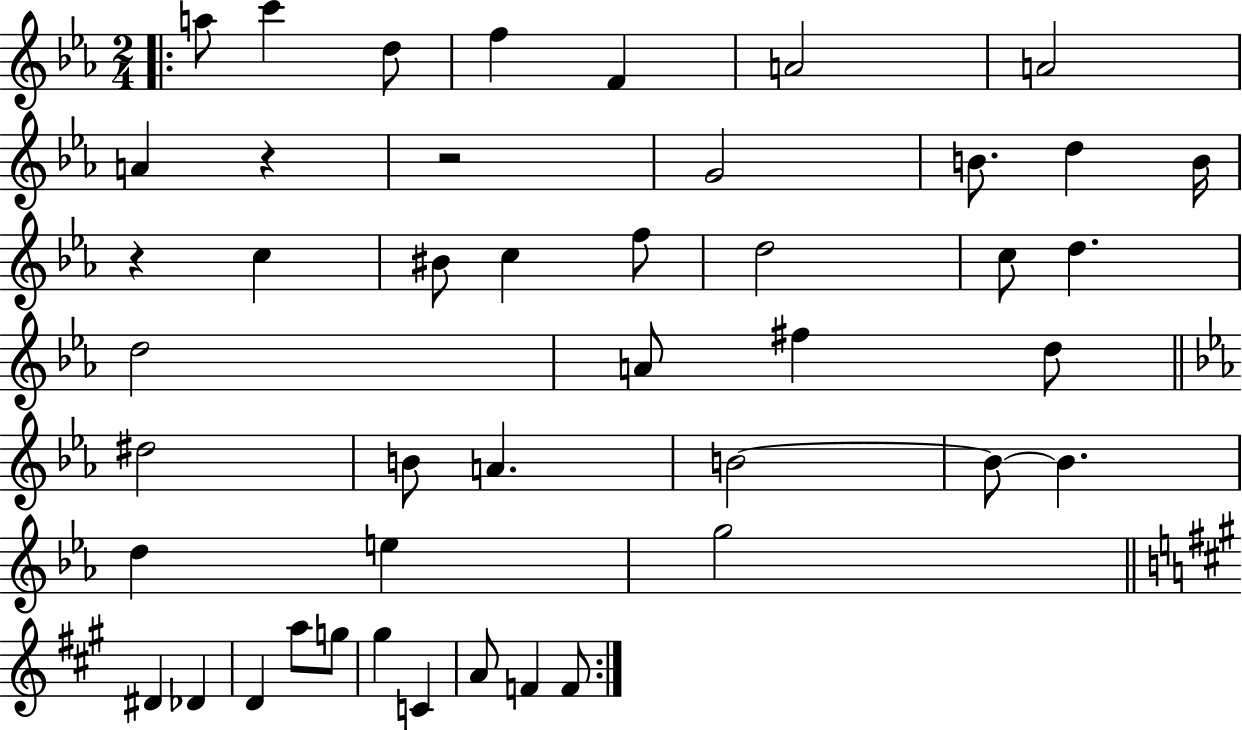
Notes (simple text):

A5/e C6/q D5/e F5/q F4/q A4/h A4/h A4/q R/q R/h G4/h B4/e. D5/q B4/s R/q C5/q B#4/e C5/q F5/e D5/h C5/e D5/q. D5/h A4/e F#5/q D5/e D#5/h B4/e A4/q. B4/h B4/e B4/q. D5/q E5/q G5/h D#4/q Db4/q D4/q A5/e G5/e G#5/q C4/q A4/e F4/q F4/e